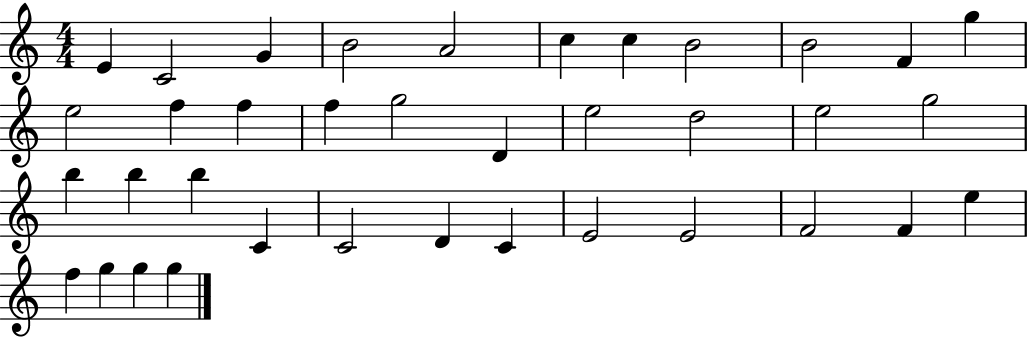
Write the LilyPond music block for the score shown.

{
  \clef treble
  \numericTimeSignature
  \time 4/4
  \key c \major
  e'4 c'2 g'4 | b'2 a'2 | c''4 c''4 b'2 | b'2 f'4 g''4 | \break e''2 f''4 f''4 | f''4 g''2 d'4 | e''2 d''2 | e''2 g''2 | \break b''4 b''4 b''4 c'4 | c'2 d'4 c'4 | e'2 e'2 | f'2 f'4 e''4 | \break f''4 g''4 g''4 g''4 | \bar "|."
}